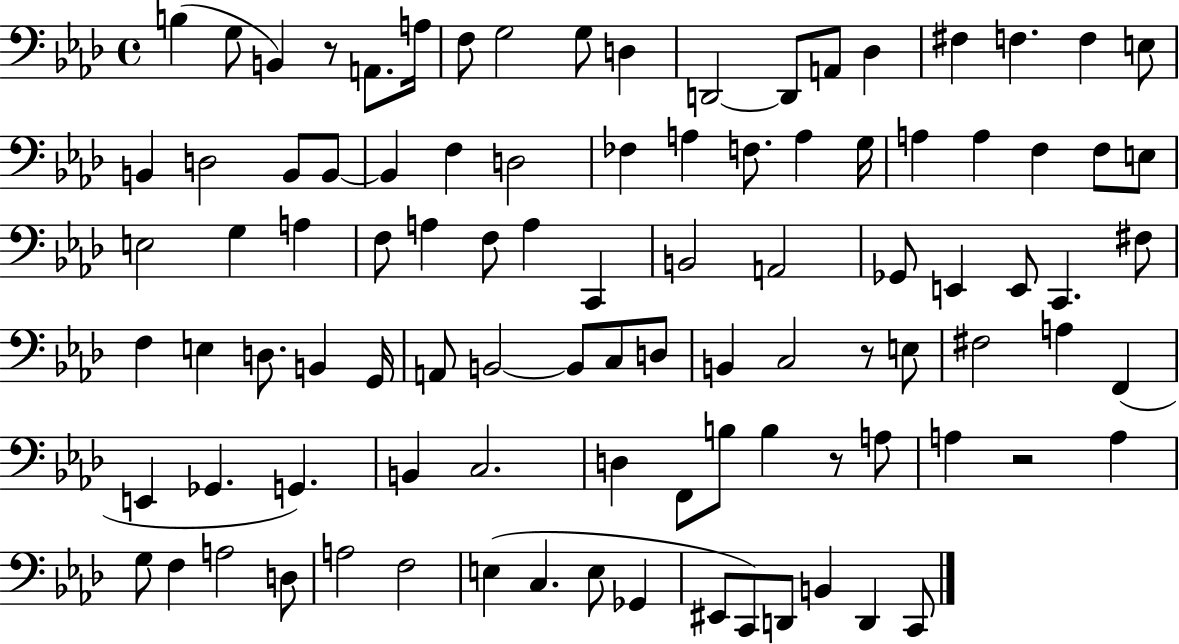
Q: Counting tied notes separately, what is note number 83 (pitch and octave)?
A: F3